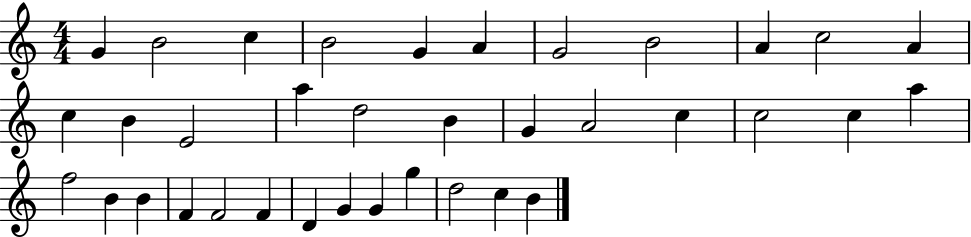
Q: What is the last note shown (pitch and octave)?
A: B4